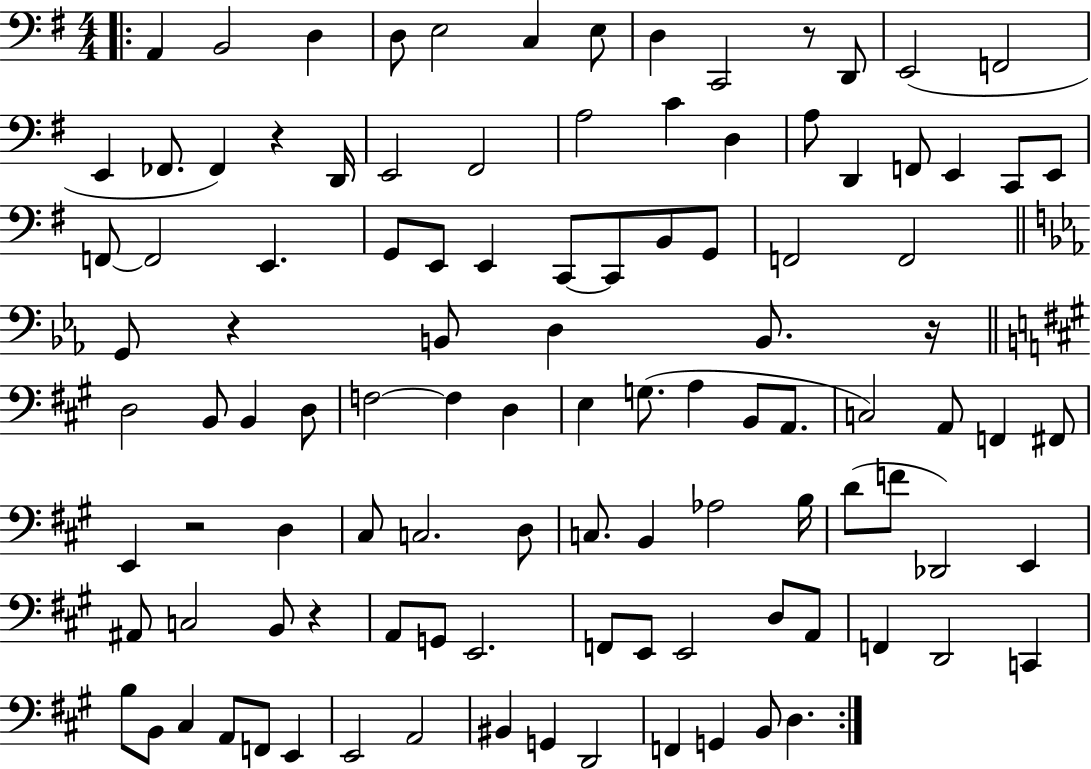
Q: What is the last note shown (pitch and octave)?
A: D3